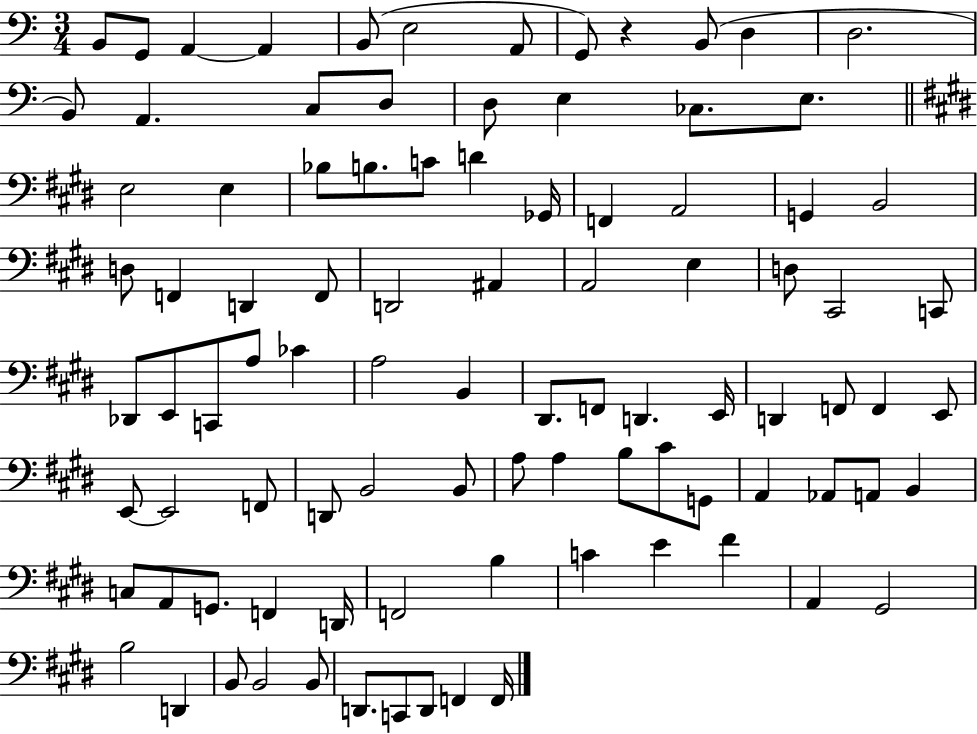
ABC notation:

X:1
T:
M:3/4
L:1/8
K:C clef=bass
B,, G,, A,,2- A,,2 | (B,, E,4 A,, | G,,) z2 (B,, D,2 | D,6 |
B,,) A,,3 C, D, | D, E,2 _C,3/2 E,3/2 ||
K:E clef=bass
E,4 E,2 | _B, =B,3/2 =C =D2 _G,,/2 | =F,,2 A,,4 | =G,,2 B,,4 |
=D, =F,,2 =D,,2 =F,, | =D,,4 ^A,,2 | A,,4 E,2 | =D, C,,4 =C,, |
_D,, E,, =C,, A, _C2 | A,4 B,,2 | D,,3/2 =F,, =D,,3 E,,/2 | =D,,2 =F,, =F,,2 E,, |
E,,- E,,4 =F,, | =D,, B,,4 B,, | A, A,2 B, C =G,, | A,,2 _A,, =A,, B,,2 |
=C, A,, =G,,3/2 =F,,2 =D,,/2 | =F,,4 B,2 | =C2 E2 F2 | A,,2 G,,4 |
B,4 =D,,2 | B,, B,,4 B,, | =D,,3/2 =C,, =D,, =F,,2 =F,,/2 |]